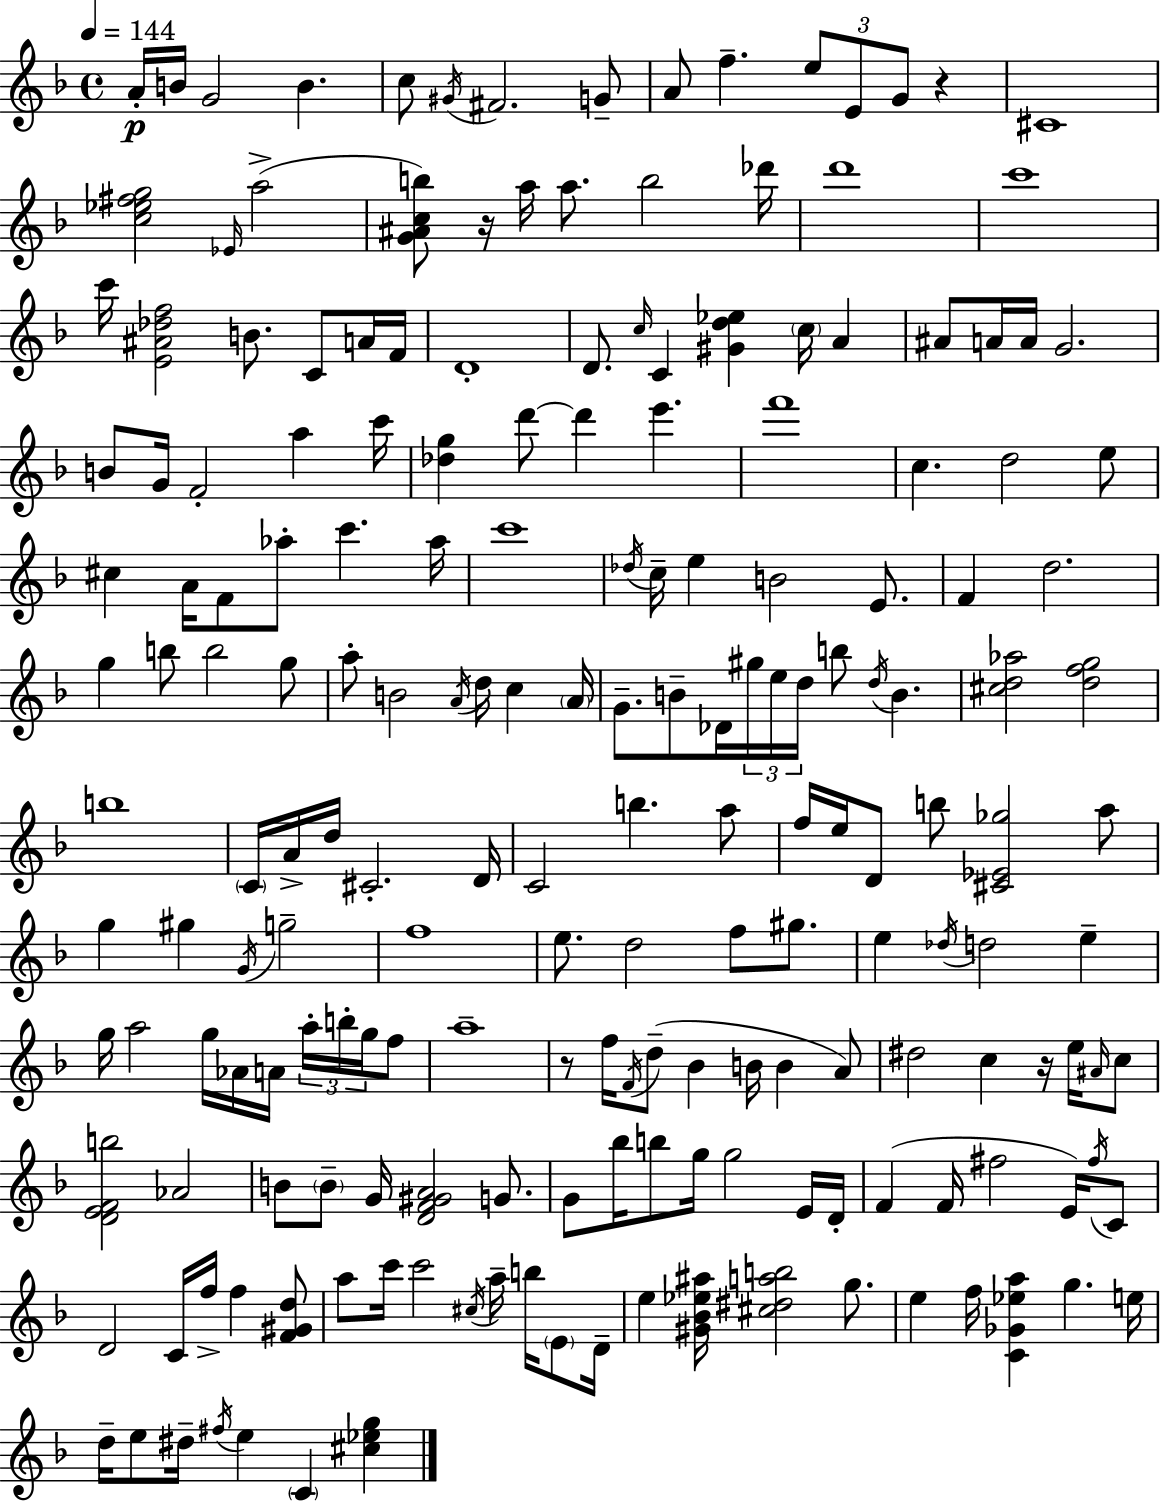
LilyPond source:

{
  \clef treble
  \time 4/4
  \defaultTimeSignature
  \key f \major
  \tempo 4 = 144
  a'16-.\p b'16 g'2 b'4. | c''8 \acciaccatura { gis'16 } fis'2. g'8-- | a'8 f''4.-- \tuplet 3/2 { e''8 e'8 g'8 } r4 | cis'1 | \break <c'' ees'' fis'' g''>2 \grace { ees'16 }( a''2-> | <g' ais' c'' b''>8) r16 a''16 a''8. b''2 des'''16 | d'''1 | c'''1 | \break c'''16 <e' ais' des'' f''>2 b'8. c'8 a'16 f'16 | d'1-. | d'8. \grace { c''16 } c'4 <gis' d'' ees''>4 \parenthesize c''16 a'4 | ais'8 a'16 a'16 g'2. | \break b'8 g'16 f'2-. a''4 c'''16 | <des'' g''>4 d'''8~ d'''4 e'''4. | f'''1 | c''4. d''2 e''8 | \break cis''4 a'16 f'8 aes''8-. c'''4. aes''16 | c'''1 | \acciaccatura { des''16 } c''16-- e''4 b'2 e'8. | f'4 d''2. | \break g''4 b''8 b''2 g''8 | a''8-. b'2 \acciaccatura { a'16 } d''16 c''4 \parenthesize a'16 | g'8.-- b'8-- des'16 \tuplet 3/2 { gis''16 e''16 d''16 } b''8 \acciaccatura { d''16 } b'4. | <cis'' d'' aes''>2 <d'' f'' g''>2 | \break b''1 | \parenthesize c'16 a'16-> d''16 cis'2.-. d'16 | c'2 b''4. a''8 | f''16 e''16 d'8 b''8 <cis' ees' ges''>2 a''8 | \break g''4 gis''4 \acciaccatura { g'16 } g''2-- | f''1 | e''8. d''2 f''8 gis''8. | e''4 \acciaccatura { des''16 } d''2 e''4-- | \break g''16 a''2 g''16 aes'16 a'16 \tuplet 3/2 { a''16-. b''16-. g''16 } f''8 | a''1-- | r8 f''16 \acciaccatura { f'16 }( d''8-- bes'4 b'16 b'4 a'8) | dis''2 c''4 r16 e''16 \grace { ais'16 } c''8 | \break <d' e' f' b''>2 aes'2 | b'8 \parenthesize b'8-- g'16 <d' f' gis' a'>2 g'8. | g'8 bes''16 b''8 g''16 g''2 e'16 d'16-. | f'4( f'16 fis''2 e'16) \acciaccatura { fis''16 } c'8 | \break d'2 c'16 f''16-> f''4 <f' gis' d''>8 | a''8 c'''16 c'''2 \acciaccatura { cis''16 } a''16-- b''16 \parenthesize e'8 d'16-- | e''4 <gis' bes' ees'' ais''>16 <cis'' dis'' a'' b''>2 g''8. | e''4 f''16 <c' ges' ees'' a''>4 g''4. e''16 | \break d''16-- e''8 dis''16-- \acciaccatura { fis''16 } e''4 \parenthesize c'4 <cis'' ees'' g''>4 | \bar "|."
}